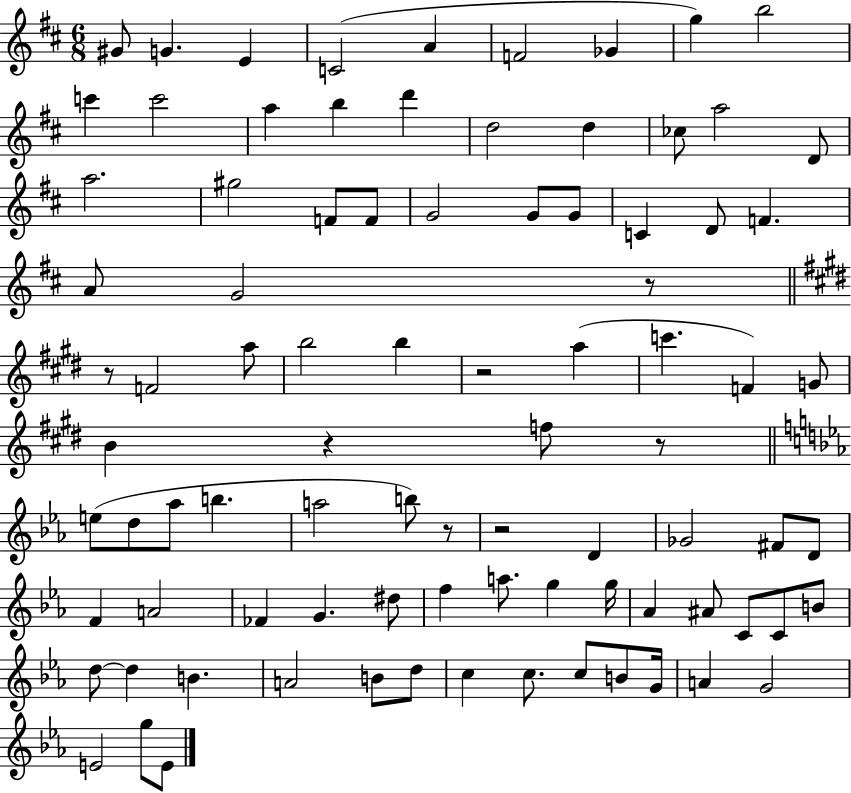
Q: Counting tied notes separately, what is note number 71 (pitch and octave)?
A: D5